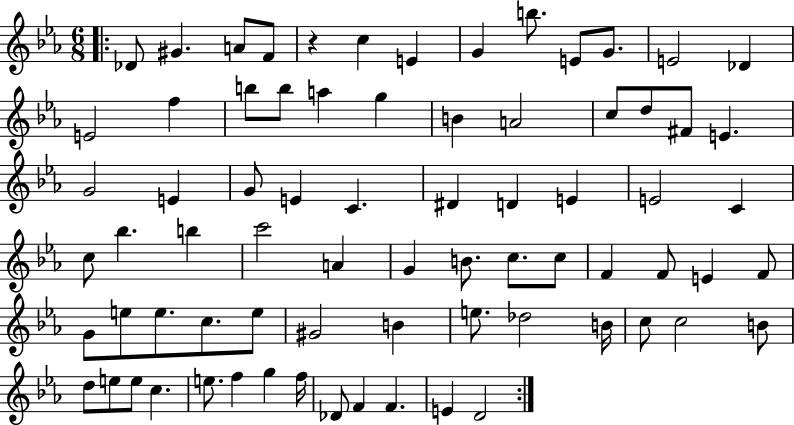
Db4/e G#4/q. A4/e F4/e R/q C5/q E4/q G4/q B5/e. E4/e G4/e. E4/h Db4/q E4/h F5/q B5/e B5/e A5/q G5/q B4/q A4/h C5/e D5/e F#4/e E4/q. G4/h E4/q G4/e E4/q C4/q. D#4/q D4/q E4/q E4/h C4/q C5/e Bb5/q. B5/q C6/h A4/q G4/q B4/e. C5/e. C5/e F4/q F4/e E4/q F4/e G4/e E5/e E5/e. C5/e. E5/e G#4/h B4/q E5/e. Db5/h B4/s C5/e C5/h B4/e D5/e E5/e E5/e C5/q. E5/e. F5/q G5/q F5/s Db4/e F4/q F4/q. E4/q D4/h